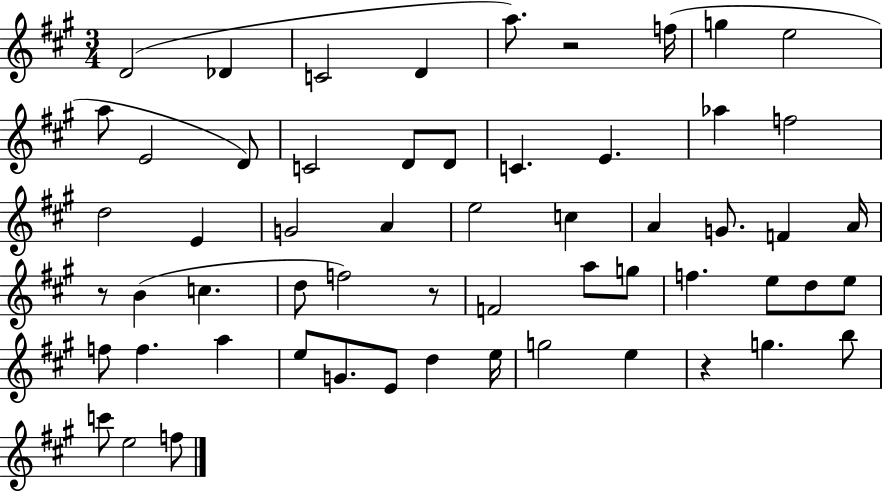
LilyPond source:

{
  \clef treble
  \numericTimeSignature
  \time 3/4
  \key a \major
  d'2( des'4 | c'2 d'4 | a''8.) r2 f''16( | g''4 e''2 | \break a''8 e'2 d'8) | c'2 d'8 d'8 | c'4. e'4. | aes''4 f''2 | \break d''2 e'4 | g'2 a'4 | e''2 c''4 | a'4 g'8. f'4 a'16 | \break r8 b'4( c''4. | d''8 f''2) r8 | f'2 a''8 g''8 | f''4. e''8 d''8 e''8 | \break f''8 f''4. a''4 | e''8 g'8. e'8 d''4 e''16 | g''2 e''4 | r4 g''4. b''8 | \break c'''8 e''2 f''8 | \bar "|."
}